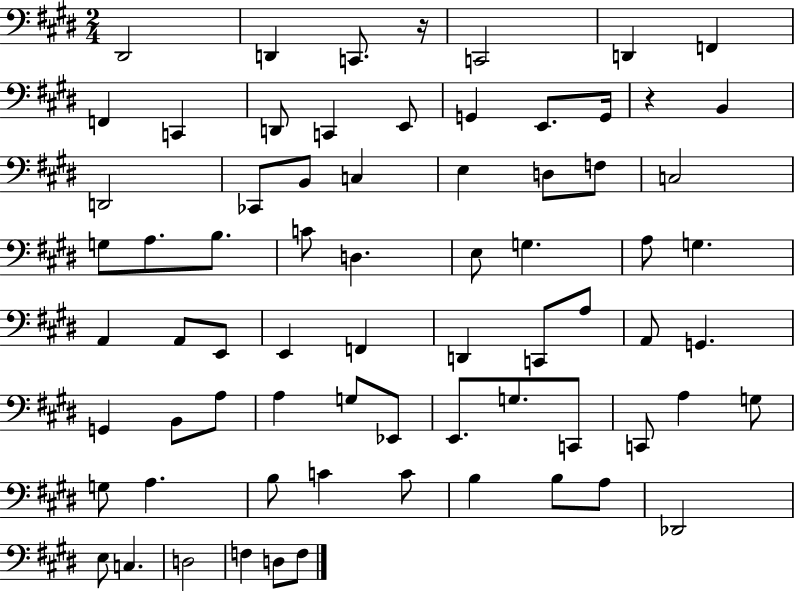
X:1
T:
M:2/4
L:1/8
K:E clef=bass
D,,4 | =D,,2 =C,,3/2 z/2 | =C,,4 | =D,,2 =F,,2 |
=F,,2 =C,,2 | =D,, =C,,2 E,, | =G,,2 E,,3/2 =G,,/2 | z2 B,,2 |
=D,,4 | _C,, B,, =C,2 | E,2 =D, =F, | =C,4 |
=G, A,3/2 B,3/2 | =C =D,3 | E, =G,3 | A, =G,3 |
A,,2 A,, E,, | E,,2 =F,,2 | =D,,2 =C,, A, | A,, =G,,3 |
=G,,2 B,, A, | A,2 =G, _E,, | E,,3/2 =G,3/2 =C,, | =C,, A,2 =G, |
=G, A,3 | B, =C2 =C | B,2 B, A, | _D,,4 |
E, =C,3 | =D,4 | =F,2 =D, =F, |]